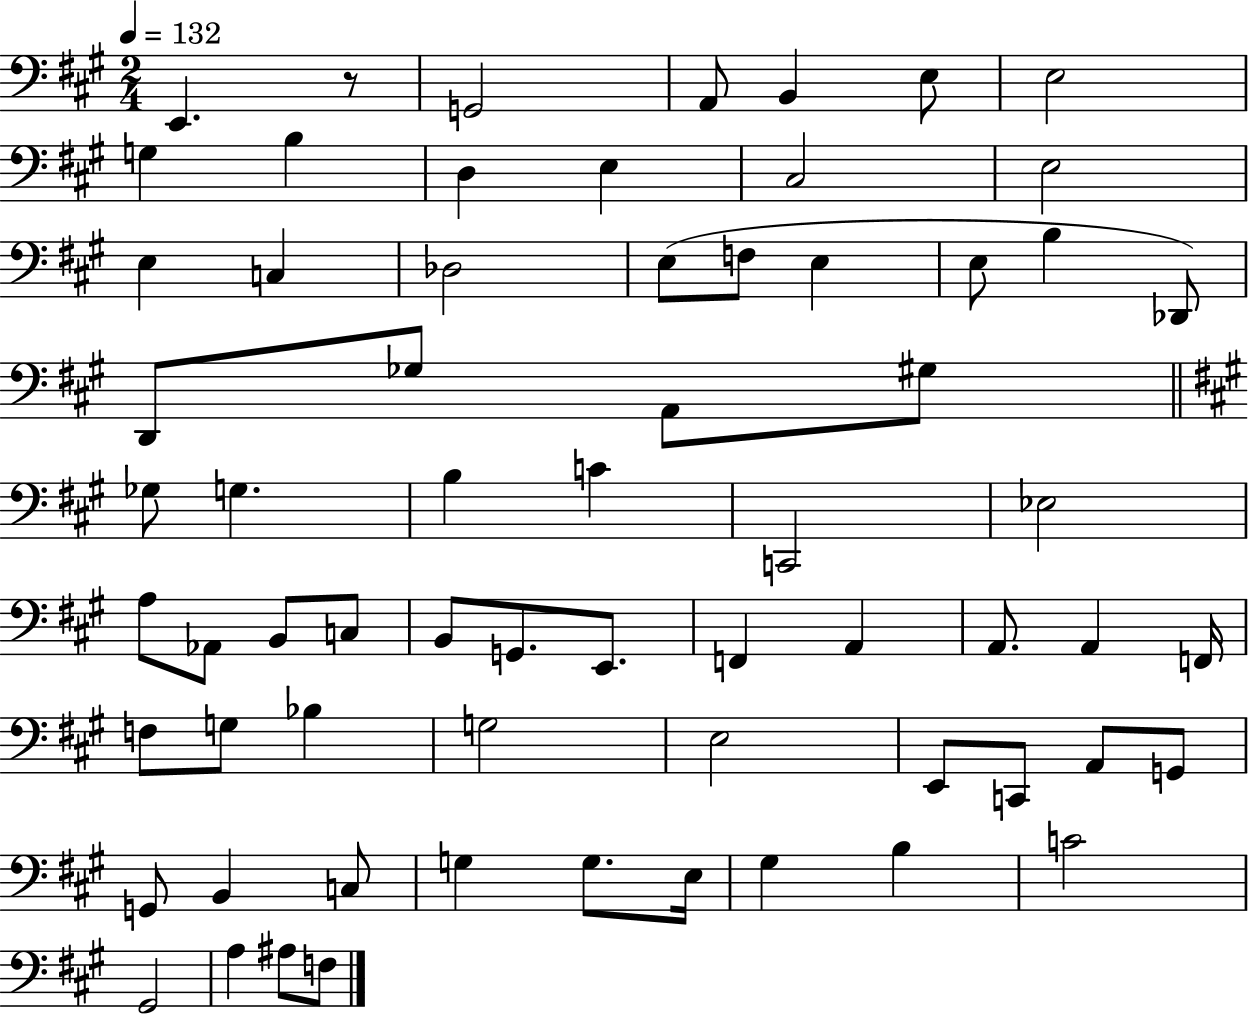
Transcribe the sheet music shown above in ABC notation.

X:1
T:
M:2/4
L:1/8
Q:1/4=132
K:A clef=bass
E,,3 z | =G,,4 | A,, B,,2 E, | E,4 |
=G,2 B,2 | D,2 E,2 | C,4 | E,4 |
E,2 =C,2 | _D,4 | (E, =F, E,2 | E, B,2 _D,,) |
D,, _G, A,, ^G, ||
K:A clef=bass
_G, =G,3 | B,2 =C2 | =C,,4 | _E,4 |
A, _A,, B,, =C, | B,, =G,,3/2 E,,3/2 | =F,,2 A,,2 | A,,3/2 A,,2 =F,,/2 |
=F, =G, _B,2 | =G,4 | E,4 | E,, =C,, A,, =G,, |
=G,, B,,2 =C, | =G,2 =G,3/2 E,/2 | G,2 B,2 | =C4 |
G,,4 | A,2 ^A, =F, |]